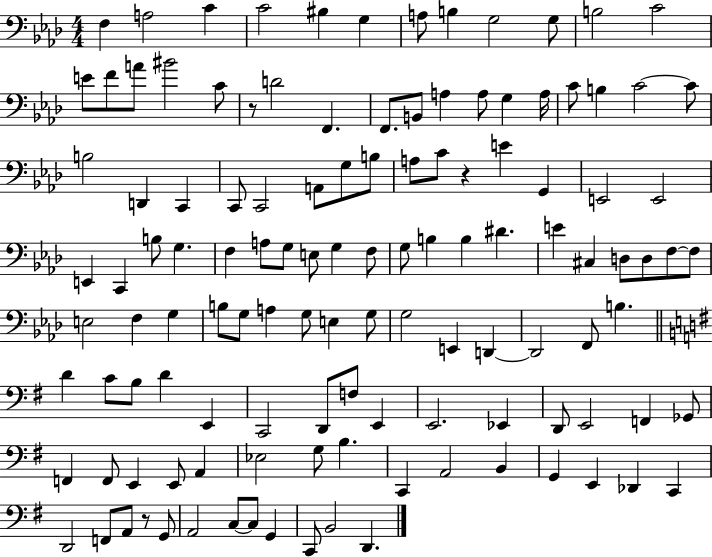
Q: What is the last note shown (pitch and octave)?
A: D2